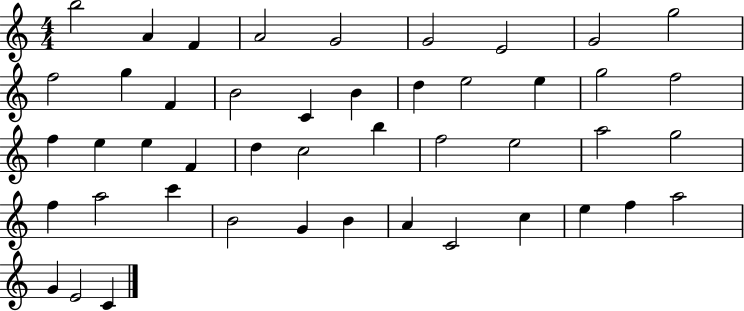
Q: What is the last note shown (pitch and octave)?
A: C4